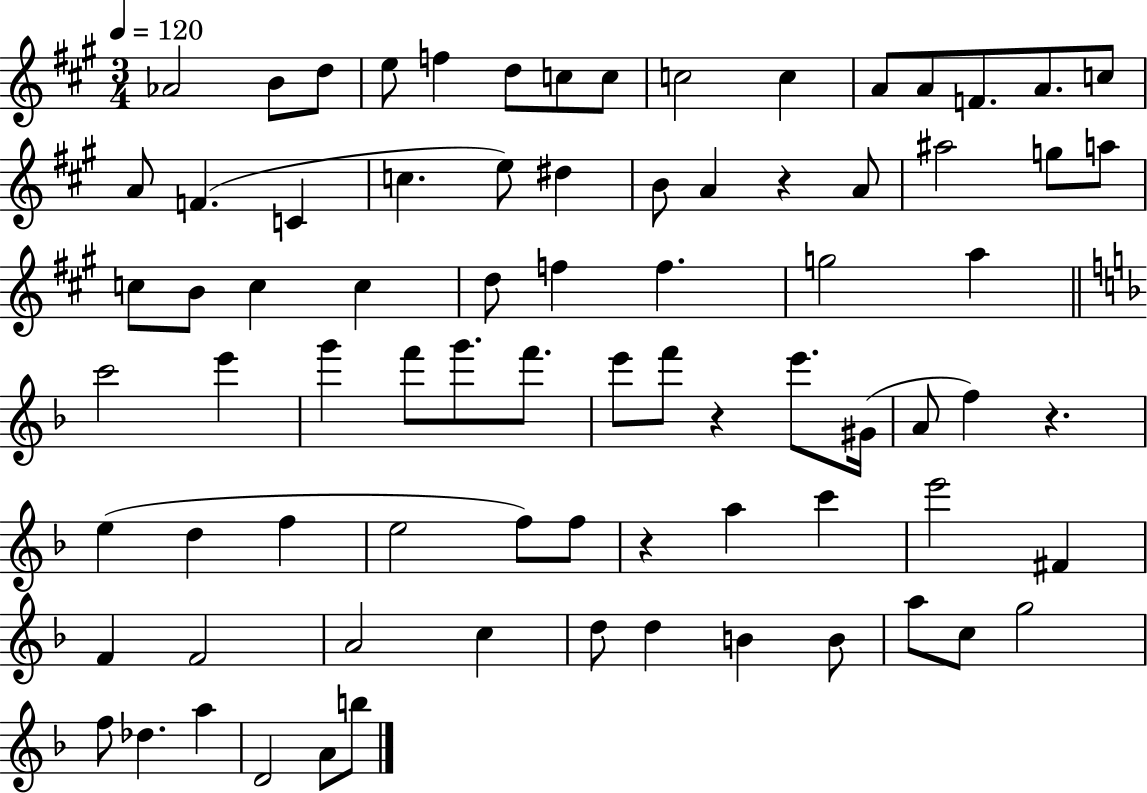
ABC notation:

X:1
T:
M:3/4
L:1/8
Q:1/4=120
K:A
_A4 B d | e =f2 d =c =c | =c4 =c2 | A A =F3/2 A3/2 =c |
A (=F3 =C2 | =c3 e) ^d2 | B A2 z2 A | ^a4 =g =a |
=c B =c2 =c2 | d =f2 =f3 | =g4 a2 ||
K:F
c'4 e'2 | g'2 f' g'3/2 f'3/2 | e' f' z2 e'3/2 (^G/2 | A f2) z3 |
(e2 d2 f2 | e4 f) f | z2 a2 c'2 | e'4 ^F2 |
F2 F4 | A4 c2 | d d2 =B2 =B | a c g4 |
f _d3 a2 | D4 A =b |]